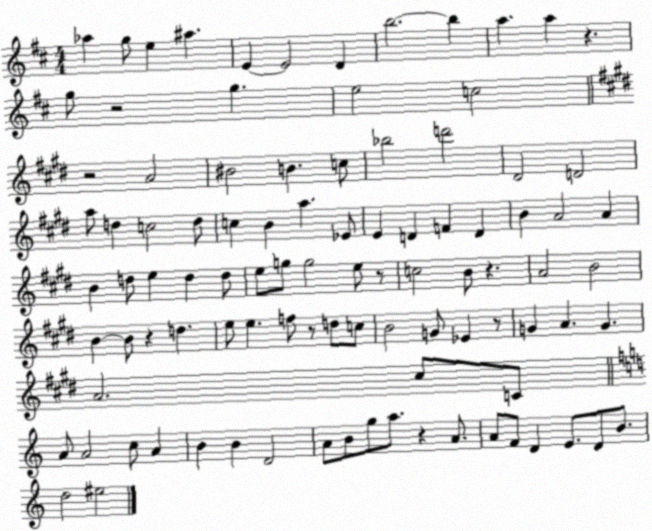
X:1
T:
M:4/4
L:1/8
K:D
_a2 g e2 ^a3 | E2- E4 D2 | b6- b2 | a3 a2 z3 |
g z4 g3 | e4 =c4 ||
K:E
z4 A4 | ^B4 =B3 =c | _b4 =d'4 | D4 =D4 |
a =d2 =c4 =d | =c2 B2 a3 _E | E2 =D2 =F2 =D2 | B2 A4 A2 |
B2 =d e2 =d2 =d | e =g =g4 e z | =c4 B z3 | A4 B4 |
B2- B z2 =d3 | e e3 =f z =d =c | B4 =G _E2 z | =G2 A3 =G3 |
A6 c =C ||
K:Am
A A4 c A2 | B2 B2 D4 | A B g a3/2 z2 A3/2 | A F D2 E3/2 D B3/2 |
d4 ^e4 |]